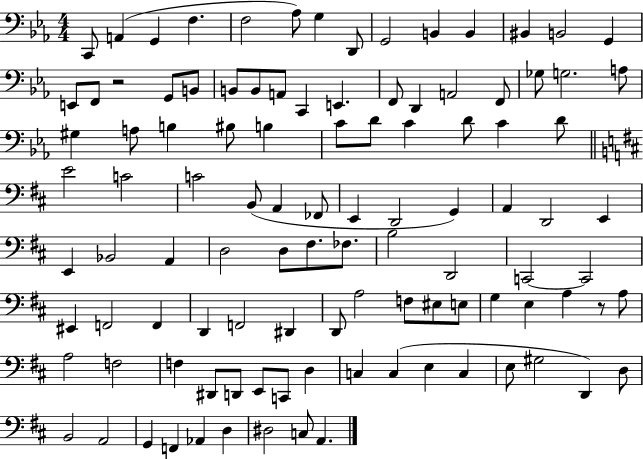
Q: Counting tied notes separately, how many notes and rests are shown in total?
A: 106